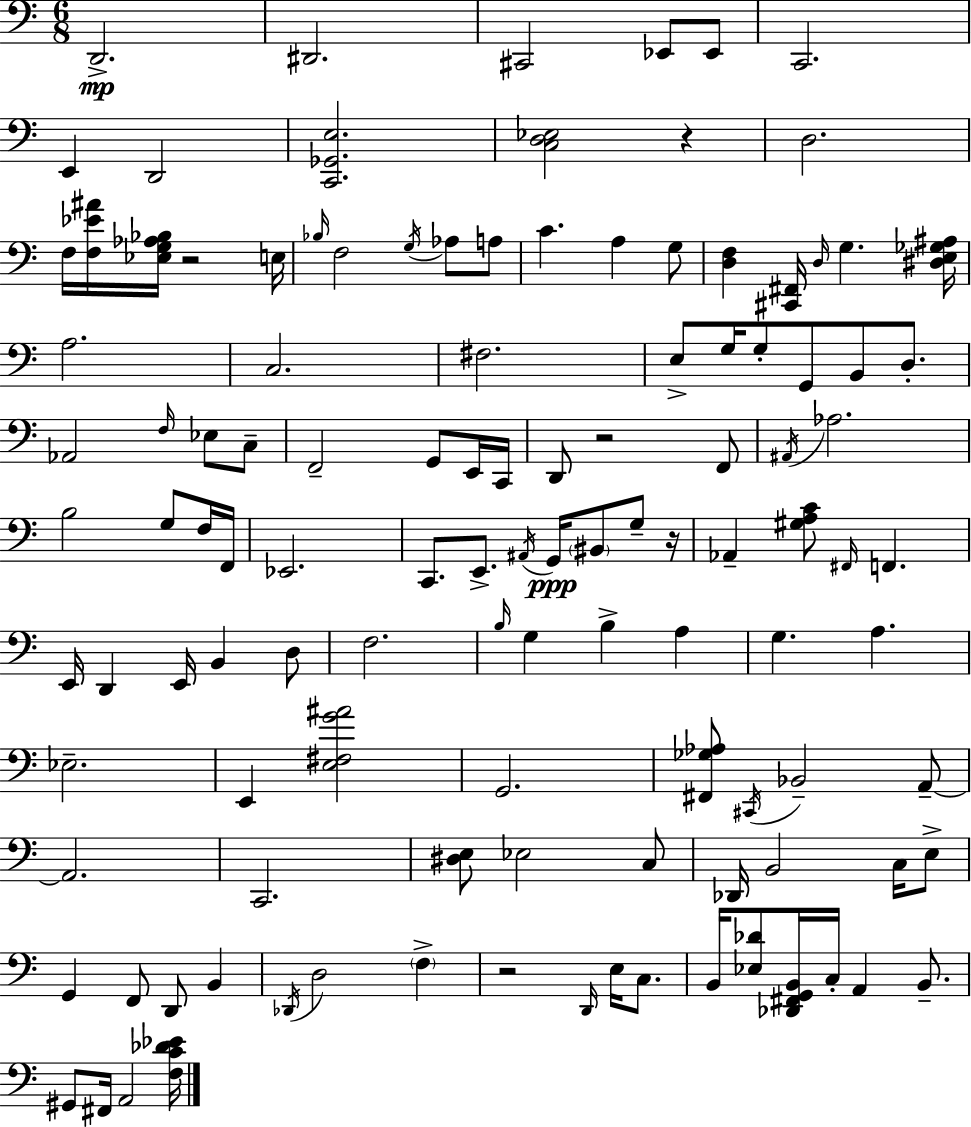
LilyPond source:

{
  \clef bass
  \numericTimeSignature
  \time 6/8
  \key a \minor
  d,2.->\mp | dis,2. | cis,2 ees,8 ees,8 | c,2. | \break e,4 d,2 | <c, ges, e>2. | <c d ees>2 r4 | d2. | \break f16 <f ees' ais'>16 <ees g aes bes>16 r2 e16 | \grace { bes16 } f2 \acciaccatura { g16 } aes8 a8 | c'4. a4 g8 | <d f>4 <cis, fis,>16 \grace { d16 } g4. <dis e ges ais>16 | \break a2. | c2. | fis2. | e8-> g16 g8-. g,8 b,8 d8.-. | \break aes,2 \grace { f16 } ees8 c8-- | f,2-- g,8 e,16 c,16 | d,8 r2 f,8 | \acciaccatura { ais,16 } aes2. | \break b2 g8 f16 f,16 | ees,2. | c,8. e,8.-> \acciaccatura { ais,16 }\ppp g,16 \parenthesize bis,8 g8-- r16 | aes,4-- <gis a c'>8 \grace { fis,16 } f,4. | \break e,16 d,4 e,16 b,4 d8 | f2. | \grace { b16 } g4 b4-> a4 | g4. a4. | \break ees2.-- | e,4 <e fis g' ais'>2 | g,2. | <fis, ges aes>8 \acciaccatura { cis,16 } bes,2-- a,8--~ | \break a,2. | c,2. | <dis e>8 ees2 c8 | des,16 b,2 c16 e8-> | \break g,4 f,8 d,8 b,4 | \acciaccatura { des,16 } d2 \parenthesize f4-> | r2 \grace { d,16 } e16 c8. | b,16 <ees des'>8 <des, fis, g, b,>16 c16-. a,4 b,8.-- | \break gis,8 fis,16 a,2 <f c' des' ees'>16 | \bar "|."
}